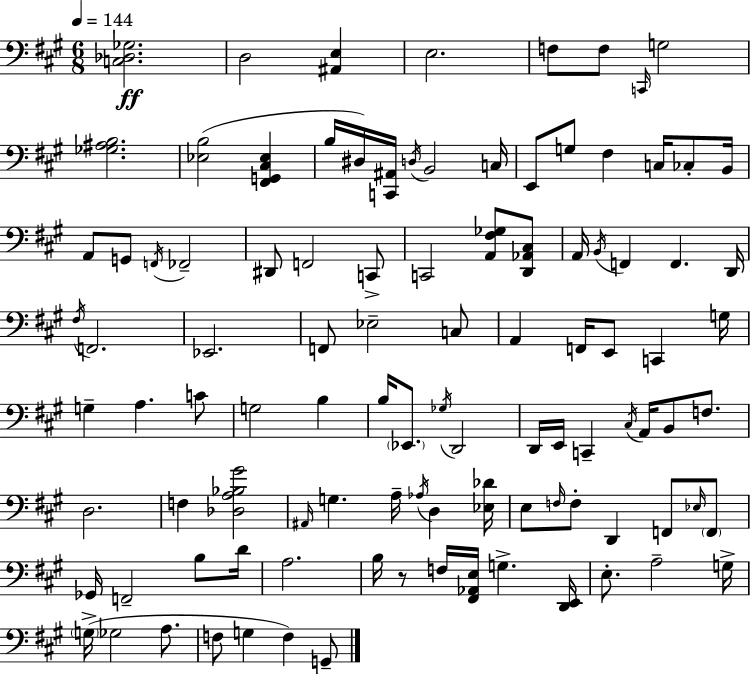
[C3,Db3,Gb3]/h. D3/h [A#2,E3]/q E3/h. F3/e F3/e {C2/s} G3/h [Gb3,A#3,B3]/h. [Eb3,B3]/h [F#2,G2,C#3,Eb3]/q B3/s D#3/s [C2,A#2]/s {D3/s} B2/h C3/s E2/e G3/e F#3/q C3/s Cb3/e B2/s A2/e G2/e {F2/s} Fb2/h D#2/e F2/h C2/e C2/h [A2,F#3,Gb3]/e [D2,Ab2,C#3]/e A2/s {B2/s} F2/q F2/q. D2/s {F#3/s} F2/h. Eb2/h. F2/e Eb3/h C3/e A2/q F2/s E2/e C2/q G3/s G3/q A3/q. C4/e G3/h B3/q B3/s Eb2/e. {Gb3/s} D2/h D2/s E2/s C2/q {C#3/s} A2/s B2/e F3/e. D3/h. F3/q [Db3,A3,Bb3,G#4]/h {A#2/s} G3/q. A3/s {Ab3/s} D3/q [Eb3,Db4]/s E3/e {F3/s} F3/e D2/q F2/e {Eb3/s} F2/e Gb2/s F2/h B3/e D4/s A3/h. B3/s R/e F3/s [F#2,Ab2,E3]/s G3/q. [D2,E2]/s E3/e. A3/h G3/s G3/s Gb3/h A3/e. F3/e G3/q F3/q G2/e